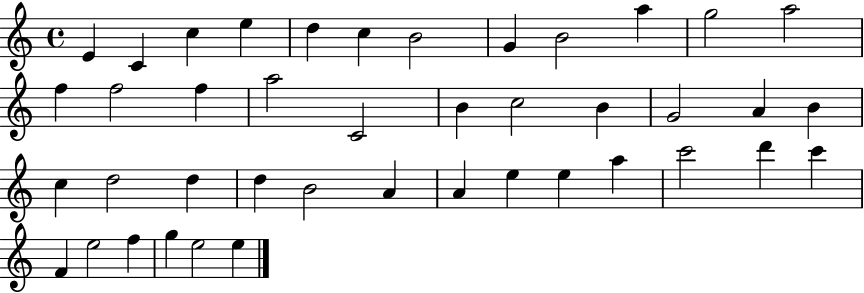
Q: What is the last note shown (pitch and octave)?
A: E5